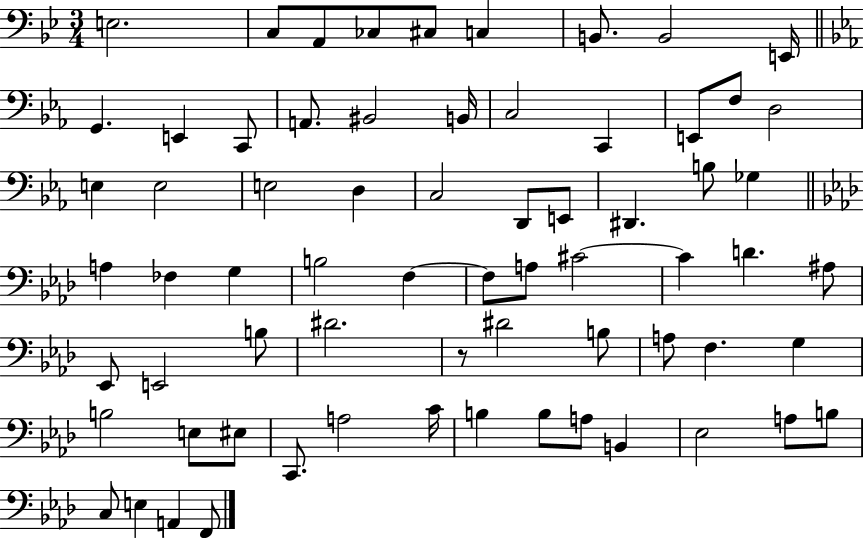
E3/h. C3/e A2/e Cb3/e C#3/e C3/q B2/e. B2/h E2/s G2/q. E2/q C2/e A2/e. B#2/h B2/s C3/h C2/q E2/e F3/e D3/h E3/q E3/h E3/h D3/q C3/h D2/e E2/e D#2/q. B3/e Gb3/q A3/q Fb3/q G3/q B3/h F3/q F3/e A3/e C#4/h C#4/q D4/q. A#3/e Eb2/e E2/h B3/e D#4/h. R/e D#4/h B3/e A3/e F3/q. G3/q B3/h E3/e E#3/e C2/e. A3/h C4/s B3/q B3/e A3/e B2/q Eb3/h A3/e B3/e C3/e E3/q A2/q F2/e